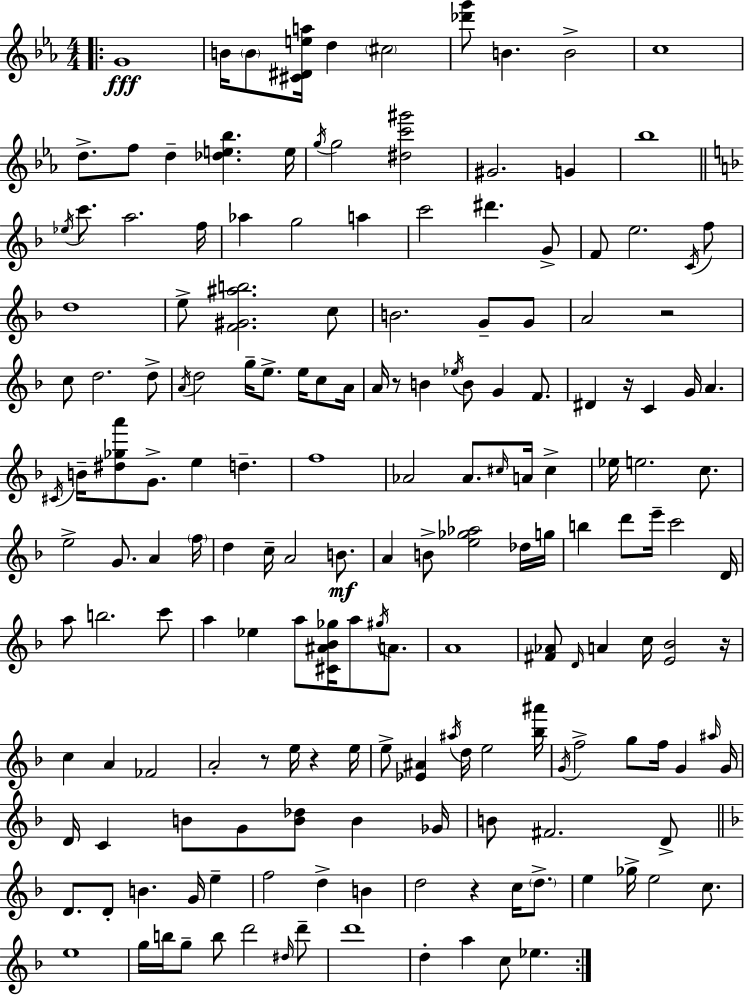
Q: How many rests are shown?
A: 7